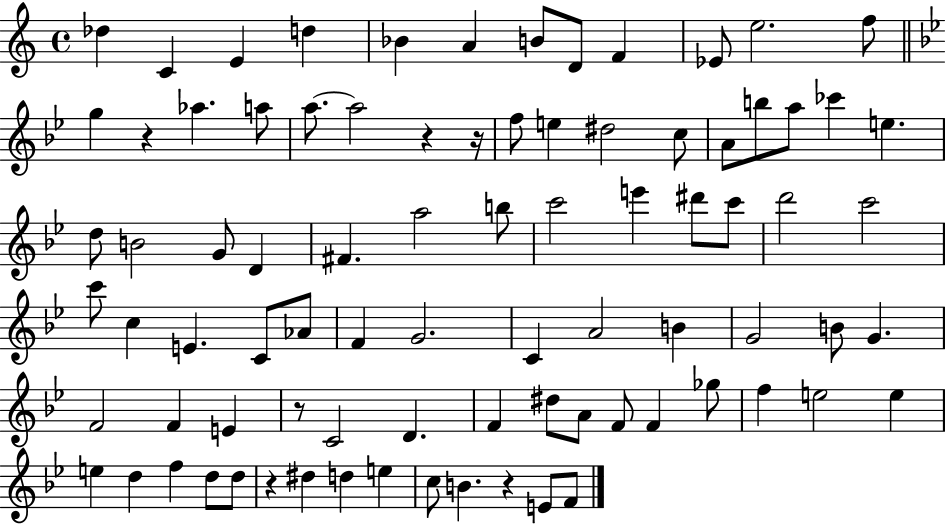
Db5/q C4/q E4/q D5/q Bb4/q A4/q B4/e D4/e F4/q Eb4/e E5/h. F5/e G5/q R/q Ab5/q. A5/e A5/e. A5/h R/q R/s F5/e E5/q D#5/h C5/e A4/e B5/e A5/e Cb6/q E5/q. D5/e B4/h G4/e D4/q F#4/q. A5/h B5/e C6/h E6/q D#6/e C6/e D6/h C6/h C6/e C5/q E4/q. C4/e Ab4/e F4/q G4/h. C4/q A4/h B4/q G4/h B4/e G4/q. F4/h F4/q E4/q R/e C4/h D4/q. F4/q D#5/e A4/e F4/e F4/q Gb5/e F5/q E5/h E5/q E5/q D5/q F5/q D5/e D5/e R/q D#5/q D5/q E5/q C5/e B4/q. R/q E4/e F4/e